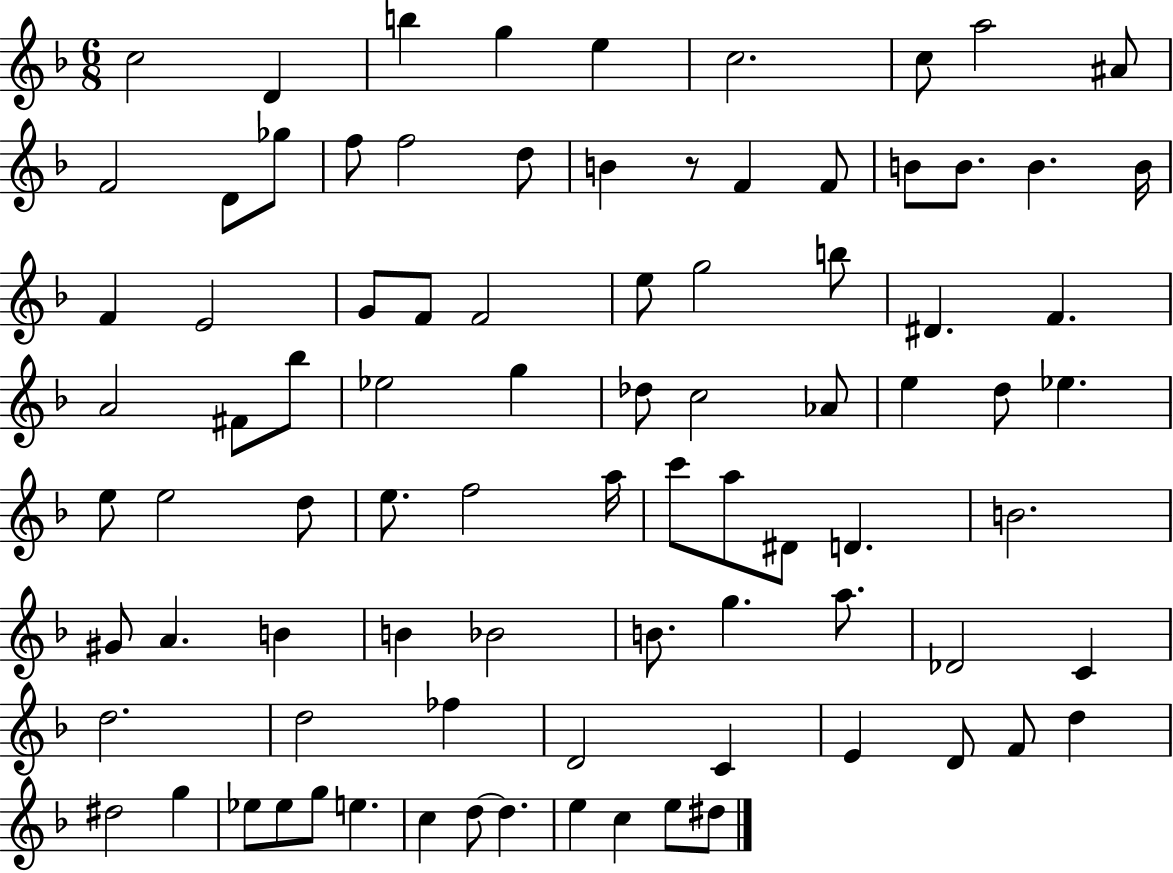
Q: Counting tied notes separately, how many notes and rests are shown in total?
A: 87